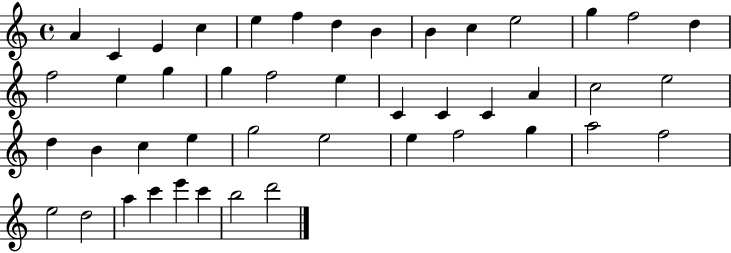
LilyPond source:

{
  \clef treble
  \time 4/4
  \defaultTimeSignature
  \key c \major
  a'4 c'4 e'4 c''4 | e''4 f''4 d''4 b'4 | b'4 c''4 e''2 | g''4 f''2 d''4 | \break f''2 e''4 g''4 | g''4 f''2 e''4 | c'4 c'4 c'4 a'4 | c''2 e''2 | \break d''4 b'4 c''4 e''4 | g''2 e''2 | e''4 f''2 g''4 | a''2 f''2 | \break e''2 d''2 | a''4 c'''4 e'''4 c'''4 | b''2 d'''2 | \bar "|."
}